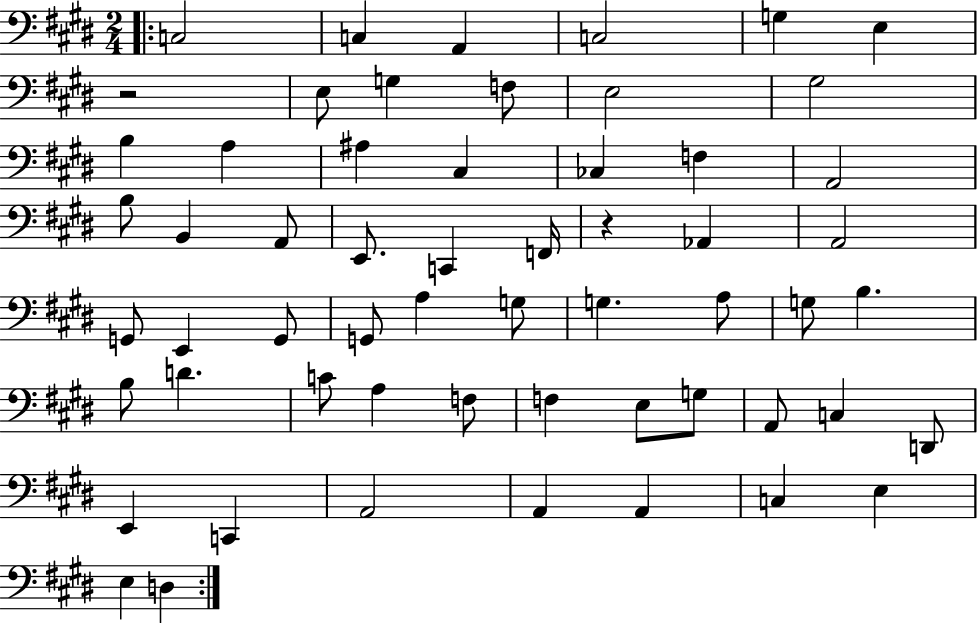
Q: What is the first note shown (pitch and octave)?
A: C3